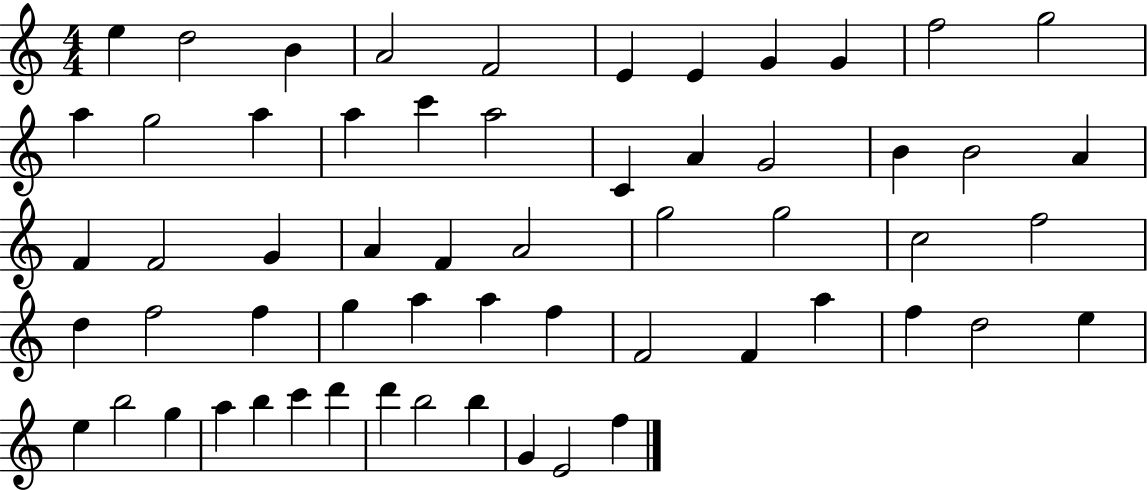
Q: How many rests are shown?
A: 0